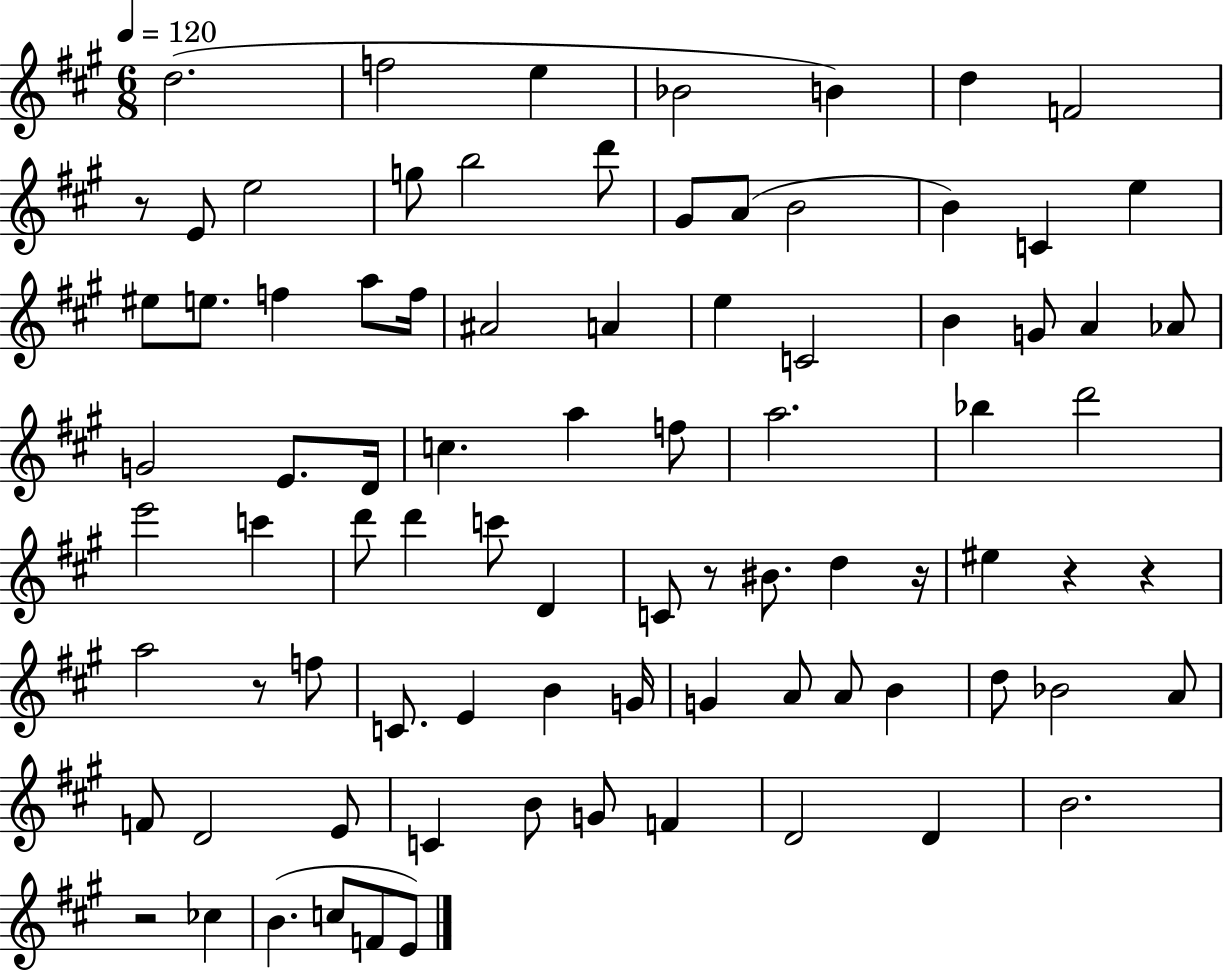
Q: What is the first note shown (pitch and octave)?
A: D5